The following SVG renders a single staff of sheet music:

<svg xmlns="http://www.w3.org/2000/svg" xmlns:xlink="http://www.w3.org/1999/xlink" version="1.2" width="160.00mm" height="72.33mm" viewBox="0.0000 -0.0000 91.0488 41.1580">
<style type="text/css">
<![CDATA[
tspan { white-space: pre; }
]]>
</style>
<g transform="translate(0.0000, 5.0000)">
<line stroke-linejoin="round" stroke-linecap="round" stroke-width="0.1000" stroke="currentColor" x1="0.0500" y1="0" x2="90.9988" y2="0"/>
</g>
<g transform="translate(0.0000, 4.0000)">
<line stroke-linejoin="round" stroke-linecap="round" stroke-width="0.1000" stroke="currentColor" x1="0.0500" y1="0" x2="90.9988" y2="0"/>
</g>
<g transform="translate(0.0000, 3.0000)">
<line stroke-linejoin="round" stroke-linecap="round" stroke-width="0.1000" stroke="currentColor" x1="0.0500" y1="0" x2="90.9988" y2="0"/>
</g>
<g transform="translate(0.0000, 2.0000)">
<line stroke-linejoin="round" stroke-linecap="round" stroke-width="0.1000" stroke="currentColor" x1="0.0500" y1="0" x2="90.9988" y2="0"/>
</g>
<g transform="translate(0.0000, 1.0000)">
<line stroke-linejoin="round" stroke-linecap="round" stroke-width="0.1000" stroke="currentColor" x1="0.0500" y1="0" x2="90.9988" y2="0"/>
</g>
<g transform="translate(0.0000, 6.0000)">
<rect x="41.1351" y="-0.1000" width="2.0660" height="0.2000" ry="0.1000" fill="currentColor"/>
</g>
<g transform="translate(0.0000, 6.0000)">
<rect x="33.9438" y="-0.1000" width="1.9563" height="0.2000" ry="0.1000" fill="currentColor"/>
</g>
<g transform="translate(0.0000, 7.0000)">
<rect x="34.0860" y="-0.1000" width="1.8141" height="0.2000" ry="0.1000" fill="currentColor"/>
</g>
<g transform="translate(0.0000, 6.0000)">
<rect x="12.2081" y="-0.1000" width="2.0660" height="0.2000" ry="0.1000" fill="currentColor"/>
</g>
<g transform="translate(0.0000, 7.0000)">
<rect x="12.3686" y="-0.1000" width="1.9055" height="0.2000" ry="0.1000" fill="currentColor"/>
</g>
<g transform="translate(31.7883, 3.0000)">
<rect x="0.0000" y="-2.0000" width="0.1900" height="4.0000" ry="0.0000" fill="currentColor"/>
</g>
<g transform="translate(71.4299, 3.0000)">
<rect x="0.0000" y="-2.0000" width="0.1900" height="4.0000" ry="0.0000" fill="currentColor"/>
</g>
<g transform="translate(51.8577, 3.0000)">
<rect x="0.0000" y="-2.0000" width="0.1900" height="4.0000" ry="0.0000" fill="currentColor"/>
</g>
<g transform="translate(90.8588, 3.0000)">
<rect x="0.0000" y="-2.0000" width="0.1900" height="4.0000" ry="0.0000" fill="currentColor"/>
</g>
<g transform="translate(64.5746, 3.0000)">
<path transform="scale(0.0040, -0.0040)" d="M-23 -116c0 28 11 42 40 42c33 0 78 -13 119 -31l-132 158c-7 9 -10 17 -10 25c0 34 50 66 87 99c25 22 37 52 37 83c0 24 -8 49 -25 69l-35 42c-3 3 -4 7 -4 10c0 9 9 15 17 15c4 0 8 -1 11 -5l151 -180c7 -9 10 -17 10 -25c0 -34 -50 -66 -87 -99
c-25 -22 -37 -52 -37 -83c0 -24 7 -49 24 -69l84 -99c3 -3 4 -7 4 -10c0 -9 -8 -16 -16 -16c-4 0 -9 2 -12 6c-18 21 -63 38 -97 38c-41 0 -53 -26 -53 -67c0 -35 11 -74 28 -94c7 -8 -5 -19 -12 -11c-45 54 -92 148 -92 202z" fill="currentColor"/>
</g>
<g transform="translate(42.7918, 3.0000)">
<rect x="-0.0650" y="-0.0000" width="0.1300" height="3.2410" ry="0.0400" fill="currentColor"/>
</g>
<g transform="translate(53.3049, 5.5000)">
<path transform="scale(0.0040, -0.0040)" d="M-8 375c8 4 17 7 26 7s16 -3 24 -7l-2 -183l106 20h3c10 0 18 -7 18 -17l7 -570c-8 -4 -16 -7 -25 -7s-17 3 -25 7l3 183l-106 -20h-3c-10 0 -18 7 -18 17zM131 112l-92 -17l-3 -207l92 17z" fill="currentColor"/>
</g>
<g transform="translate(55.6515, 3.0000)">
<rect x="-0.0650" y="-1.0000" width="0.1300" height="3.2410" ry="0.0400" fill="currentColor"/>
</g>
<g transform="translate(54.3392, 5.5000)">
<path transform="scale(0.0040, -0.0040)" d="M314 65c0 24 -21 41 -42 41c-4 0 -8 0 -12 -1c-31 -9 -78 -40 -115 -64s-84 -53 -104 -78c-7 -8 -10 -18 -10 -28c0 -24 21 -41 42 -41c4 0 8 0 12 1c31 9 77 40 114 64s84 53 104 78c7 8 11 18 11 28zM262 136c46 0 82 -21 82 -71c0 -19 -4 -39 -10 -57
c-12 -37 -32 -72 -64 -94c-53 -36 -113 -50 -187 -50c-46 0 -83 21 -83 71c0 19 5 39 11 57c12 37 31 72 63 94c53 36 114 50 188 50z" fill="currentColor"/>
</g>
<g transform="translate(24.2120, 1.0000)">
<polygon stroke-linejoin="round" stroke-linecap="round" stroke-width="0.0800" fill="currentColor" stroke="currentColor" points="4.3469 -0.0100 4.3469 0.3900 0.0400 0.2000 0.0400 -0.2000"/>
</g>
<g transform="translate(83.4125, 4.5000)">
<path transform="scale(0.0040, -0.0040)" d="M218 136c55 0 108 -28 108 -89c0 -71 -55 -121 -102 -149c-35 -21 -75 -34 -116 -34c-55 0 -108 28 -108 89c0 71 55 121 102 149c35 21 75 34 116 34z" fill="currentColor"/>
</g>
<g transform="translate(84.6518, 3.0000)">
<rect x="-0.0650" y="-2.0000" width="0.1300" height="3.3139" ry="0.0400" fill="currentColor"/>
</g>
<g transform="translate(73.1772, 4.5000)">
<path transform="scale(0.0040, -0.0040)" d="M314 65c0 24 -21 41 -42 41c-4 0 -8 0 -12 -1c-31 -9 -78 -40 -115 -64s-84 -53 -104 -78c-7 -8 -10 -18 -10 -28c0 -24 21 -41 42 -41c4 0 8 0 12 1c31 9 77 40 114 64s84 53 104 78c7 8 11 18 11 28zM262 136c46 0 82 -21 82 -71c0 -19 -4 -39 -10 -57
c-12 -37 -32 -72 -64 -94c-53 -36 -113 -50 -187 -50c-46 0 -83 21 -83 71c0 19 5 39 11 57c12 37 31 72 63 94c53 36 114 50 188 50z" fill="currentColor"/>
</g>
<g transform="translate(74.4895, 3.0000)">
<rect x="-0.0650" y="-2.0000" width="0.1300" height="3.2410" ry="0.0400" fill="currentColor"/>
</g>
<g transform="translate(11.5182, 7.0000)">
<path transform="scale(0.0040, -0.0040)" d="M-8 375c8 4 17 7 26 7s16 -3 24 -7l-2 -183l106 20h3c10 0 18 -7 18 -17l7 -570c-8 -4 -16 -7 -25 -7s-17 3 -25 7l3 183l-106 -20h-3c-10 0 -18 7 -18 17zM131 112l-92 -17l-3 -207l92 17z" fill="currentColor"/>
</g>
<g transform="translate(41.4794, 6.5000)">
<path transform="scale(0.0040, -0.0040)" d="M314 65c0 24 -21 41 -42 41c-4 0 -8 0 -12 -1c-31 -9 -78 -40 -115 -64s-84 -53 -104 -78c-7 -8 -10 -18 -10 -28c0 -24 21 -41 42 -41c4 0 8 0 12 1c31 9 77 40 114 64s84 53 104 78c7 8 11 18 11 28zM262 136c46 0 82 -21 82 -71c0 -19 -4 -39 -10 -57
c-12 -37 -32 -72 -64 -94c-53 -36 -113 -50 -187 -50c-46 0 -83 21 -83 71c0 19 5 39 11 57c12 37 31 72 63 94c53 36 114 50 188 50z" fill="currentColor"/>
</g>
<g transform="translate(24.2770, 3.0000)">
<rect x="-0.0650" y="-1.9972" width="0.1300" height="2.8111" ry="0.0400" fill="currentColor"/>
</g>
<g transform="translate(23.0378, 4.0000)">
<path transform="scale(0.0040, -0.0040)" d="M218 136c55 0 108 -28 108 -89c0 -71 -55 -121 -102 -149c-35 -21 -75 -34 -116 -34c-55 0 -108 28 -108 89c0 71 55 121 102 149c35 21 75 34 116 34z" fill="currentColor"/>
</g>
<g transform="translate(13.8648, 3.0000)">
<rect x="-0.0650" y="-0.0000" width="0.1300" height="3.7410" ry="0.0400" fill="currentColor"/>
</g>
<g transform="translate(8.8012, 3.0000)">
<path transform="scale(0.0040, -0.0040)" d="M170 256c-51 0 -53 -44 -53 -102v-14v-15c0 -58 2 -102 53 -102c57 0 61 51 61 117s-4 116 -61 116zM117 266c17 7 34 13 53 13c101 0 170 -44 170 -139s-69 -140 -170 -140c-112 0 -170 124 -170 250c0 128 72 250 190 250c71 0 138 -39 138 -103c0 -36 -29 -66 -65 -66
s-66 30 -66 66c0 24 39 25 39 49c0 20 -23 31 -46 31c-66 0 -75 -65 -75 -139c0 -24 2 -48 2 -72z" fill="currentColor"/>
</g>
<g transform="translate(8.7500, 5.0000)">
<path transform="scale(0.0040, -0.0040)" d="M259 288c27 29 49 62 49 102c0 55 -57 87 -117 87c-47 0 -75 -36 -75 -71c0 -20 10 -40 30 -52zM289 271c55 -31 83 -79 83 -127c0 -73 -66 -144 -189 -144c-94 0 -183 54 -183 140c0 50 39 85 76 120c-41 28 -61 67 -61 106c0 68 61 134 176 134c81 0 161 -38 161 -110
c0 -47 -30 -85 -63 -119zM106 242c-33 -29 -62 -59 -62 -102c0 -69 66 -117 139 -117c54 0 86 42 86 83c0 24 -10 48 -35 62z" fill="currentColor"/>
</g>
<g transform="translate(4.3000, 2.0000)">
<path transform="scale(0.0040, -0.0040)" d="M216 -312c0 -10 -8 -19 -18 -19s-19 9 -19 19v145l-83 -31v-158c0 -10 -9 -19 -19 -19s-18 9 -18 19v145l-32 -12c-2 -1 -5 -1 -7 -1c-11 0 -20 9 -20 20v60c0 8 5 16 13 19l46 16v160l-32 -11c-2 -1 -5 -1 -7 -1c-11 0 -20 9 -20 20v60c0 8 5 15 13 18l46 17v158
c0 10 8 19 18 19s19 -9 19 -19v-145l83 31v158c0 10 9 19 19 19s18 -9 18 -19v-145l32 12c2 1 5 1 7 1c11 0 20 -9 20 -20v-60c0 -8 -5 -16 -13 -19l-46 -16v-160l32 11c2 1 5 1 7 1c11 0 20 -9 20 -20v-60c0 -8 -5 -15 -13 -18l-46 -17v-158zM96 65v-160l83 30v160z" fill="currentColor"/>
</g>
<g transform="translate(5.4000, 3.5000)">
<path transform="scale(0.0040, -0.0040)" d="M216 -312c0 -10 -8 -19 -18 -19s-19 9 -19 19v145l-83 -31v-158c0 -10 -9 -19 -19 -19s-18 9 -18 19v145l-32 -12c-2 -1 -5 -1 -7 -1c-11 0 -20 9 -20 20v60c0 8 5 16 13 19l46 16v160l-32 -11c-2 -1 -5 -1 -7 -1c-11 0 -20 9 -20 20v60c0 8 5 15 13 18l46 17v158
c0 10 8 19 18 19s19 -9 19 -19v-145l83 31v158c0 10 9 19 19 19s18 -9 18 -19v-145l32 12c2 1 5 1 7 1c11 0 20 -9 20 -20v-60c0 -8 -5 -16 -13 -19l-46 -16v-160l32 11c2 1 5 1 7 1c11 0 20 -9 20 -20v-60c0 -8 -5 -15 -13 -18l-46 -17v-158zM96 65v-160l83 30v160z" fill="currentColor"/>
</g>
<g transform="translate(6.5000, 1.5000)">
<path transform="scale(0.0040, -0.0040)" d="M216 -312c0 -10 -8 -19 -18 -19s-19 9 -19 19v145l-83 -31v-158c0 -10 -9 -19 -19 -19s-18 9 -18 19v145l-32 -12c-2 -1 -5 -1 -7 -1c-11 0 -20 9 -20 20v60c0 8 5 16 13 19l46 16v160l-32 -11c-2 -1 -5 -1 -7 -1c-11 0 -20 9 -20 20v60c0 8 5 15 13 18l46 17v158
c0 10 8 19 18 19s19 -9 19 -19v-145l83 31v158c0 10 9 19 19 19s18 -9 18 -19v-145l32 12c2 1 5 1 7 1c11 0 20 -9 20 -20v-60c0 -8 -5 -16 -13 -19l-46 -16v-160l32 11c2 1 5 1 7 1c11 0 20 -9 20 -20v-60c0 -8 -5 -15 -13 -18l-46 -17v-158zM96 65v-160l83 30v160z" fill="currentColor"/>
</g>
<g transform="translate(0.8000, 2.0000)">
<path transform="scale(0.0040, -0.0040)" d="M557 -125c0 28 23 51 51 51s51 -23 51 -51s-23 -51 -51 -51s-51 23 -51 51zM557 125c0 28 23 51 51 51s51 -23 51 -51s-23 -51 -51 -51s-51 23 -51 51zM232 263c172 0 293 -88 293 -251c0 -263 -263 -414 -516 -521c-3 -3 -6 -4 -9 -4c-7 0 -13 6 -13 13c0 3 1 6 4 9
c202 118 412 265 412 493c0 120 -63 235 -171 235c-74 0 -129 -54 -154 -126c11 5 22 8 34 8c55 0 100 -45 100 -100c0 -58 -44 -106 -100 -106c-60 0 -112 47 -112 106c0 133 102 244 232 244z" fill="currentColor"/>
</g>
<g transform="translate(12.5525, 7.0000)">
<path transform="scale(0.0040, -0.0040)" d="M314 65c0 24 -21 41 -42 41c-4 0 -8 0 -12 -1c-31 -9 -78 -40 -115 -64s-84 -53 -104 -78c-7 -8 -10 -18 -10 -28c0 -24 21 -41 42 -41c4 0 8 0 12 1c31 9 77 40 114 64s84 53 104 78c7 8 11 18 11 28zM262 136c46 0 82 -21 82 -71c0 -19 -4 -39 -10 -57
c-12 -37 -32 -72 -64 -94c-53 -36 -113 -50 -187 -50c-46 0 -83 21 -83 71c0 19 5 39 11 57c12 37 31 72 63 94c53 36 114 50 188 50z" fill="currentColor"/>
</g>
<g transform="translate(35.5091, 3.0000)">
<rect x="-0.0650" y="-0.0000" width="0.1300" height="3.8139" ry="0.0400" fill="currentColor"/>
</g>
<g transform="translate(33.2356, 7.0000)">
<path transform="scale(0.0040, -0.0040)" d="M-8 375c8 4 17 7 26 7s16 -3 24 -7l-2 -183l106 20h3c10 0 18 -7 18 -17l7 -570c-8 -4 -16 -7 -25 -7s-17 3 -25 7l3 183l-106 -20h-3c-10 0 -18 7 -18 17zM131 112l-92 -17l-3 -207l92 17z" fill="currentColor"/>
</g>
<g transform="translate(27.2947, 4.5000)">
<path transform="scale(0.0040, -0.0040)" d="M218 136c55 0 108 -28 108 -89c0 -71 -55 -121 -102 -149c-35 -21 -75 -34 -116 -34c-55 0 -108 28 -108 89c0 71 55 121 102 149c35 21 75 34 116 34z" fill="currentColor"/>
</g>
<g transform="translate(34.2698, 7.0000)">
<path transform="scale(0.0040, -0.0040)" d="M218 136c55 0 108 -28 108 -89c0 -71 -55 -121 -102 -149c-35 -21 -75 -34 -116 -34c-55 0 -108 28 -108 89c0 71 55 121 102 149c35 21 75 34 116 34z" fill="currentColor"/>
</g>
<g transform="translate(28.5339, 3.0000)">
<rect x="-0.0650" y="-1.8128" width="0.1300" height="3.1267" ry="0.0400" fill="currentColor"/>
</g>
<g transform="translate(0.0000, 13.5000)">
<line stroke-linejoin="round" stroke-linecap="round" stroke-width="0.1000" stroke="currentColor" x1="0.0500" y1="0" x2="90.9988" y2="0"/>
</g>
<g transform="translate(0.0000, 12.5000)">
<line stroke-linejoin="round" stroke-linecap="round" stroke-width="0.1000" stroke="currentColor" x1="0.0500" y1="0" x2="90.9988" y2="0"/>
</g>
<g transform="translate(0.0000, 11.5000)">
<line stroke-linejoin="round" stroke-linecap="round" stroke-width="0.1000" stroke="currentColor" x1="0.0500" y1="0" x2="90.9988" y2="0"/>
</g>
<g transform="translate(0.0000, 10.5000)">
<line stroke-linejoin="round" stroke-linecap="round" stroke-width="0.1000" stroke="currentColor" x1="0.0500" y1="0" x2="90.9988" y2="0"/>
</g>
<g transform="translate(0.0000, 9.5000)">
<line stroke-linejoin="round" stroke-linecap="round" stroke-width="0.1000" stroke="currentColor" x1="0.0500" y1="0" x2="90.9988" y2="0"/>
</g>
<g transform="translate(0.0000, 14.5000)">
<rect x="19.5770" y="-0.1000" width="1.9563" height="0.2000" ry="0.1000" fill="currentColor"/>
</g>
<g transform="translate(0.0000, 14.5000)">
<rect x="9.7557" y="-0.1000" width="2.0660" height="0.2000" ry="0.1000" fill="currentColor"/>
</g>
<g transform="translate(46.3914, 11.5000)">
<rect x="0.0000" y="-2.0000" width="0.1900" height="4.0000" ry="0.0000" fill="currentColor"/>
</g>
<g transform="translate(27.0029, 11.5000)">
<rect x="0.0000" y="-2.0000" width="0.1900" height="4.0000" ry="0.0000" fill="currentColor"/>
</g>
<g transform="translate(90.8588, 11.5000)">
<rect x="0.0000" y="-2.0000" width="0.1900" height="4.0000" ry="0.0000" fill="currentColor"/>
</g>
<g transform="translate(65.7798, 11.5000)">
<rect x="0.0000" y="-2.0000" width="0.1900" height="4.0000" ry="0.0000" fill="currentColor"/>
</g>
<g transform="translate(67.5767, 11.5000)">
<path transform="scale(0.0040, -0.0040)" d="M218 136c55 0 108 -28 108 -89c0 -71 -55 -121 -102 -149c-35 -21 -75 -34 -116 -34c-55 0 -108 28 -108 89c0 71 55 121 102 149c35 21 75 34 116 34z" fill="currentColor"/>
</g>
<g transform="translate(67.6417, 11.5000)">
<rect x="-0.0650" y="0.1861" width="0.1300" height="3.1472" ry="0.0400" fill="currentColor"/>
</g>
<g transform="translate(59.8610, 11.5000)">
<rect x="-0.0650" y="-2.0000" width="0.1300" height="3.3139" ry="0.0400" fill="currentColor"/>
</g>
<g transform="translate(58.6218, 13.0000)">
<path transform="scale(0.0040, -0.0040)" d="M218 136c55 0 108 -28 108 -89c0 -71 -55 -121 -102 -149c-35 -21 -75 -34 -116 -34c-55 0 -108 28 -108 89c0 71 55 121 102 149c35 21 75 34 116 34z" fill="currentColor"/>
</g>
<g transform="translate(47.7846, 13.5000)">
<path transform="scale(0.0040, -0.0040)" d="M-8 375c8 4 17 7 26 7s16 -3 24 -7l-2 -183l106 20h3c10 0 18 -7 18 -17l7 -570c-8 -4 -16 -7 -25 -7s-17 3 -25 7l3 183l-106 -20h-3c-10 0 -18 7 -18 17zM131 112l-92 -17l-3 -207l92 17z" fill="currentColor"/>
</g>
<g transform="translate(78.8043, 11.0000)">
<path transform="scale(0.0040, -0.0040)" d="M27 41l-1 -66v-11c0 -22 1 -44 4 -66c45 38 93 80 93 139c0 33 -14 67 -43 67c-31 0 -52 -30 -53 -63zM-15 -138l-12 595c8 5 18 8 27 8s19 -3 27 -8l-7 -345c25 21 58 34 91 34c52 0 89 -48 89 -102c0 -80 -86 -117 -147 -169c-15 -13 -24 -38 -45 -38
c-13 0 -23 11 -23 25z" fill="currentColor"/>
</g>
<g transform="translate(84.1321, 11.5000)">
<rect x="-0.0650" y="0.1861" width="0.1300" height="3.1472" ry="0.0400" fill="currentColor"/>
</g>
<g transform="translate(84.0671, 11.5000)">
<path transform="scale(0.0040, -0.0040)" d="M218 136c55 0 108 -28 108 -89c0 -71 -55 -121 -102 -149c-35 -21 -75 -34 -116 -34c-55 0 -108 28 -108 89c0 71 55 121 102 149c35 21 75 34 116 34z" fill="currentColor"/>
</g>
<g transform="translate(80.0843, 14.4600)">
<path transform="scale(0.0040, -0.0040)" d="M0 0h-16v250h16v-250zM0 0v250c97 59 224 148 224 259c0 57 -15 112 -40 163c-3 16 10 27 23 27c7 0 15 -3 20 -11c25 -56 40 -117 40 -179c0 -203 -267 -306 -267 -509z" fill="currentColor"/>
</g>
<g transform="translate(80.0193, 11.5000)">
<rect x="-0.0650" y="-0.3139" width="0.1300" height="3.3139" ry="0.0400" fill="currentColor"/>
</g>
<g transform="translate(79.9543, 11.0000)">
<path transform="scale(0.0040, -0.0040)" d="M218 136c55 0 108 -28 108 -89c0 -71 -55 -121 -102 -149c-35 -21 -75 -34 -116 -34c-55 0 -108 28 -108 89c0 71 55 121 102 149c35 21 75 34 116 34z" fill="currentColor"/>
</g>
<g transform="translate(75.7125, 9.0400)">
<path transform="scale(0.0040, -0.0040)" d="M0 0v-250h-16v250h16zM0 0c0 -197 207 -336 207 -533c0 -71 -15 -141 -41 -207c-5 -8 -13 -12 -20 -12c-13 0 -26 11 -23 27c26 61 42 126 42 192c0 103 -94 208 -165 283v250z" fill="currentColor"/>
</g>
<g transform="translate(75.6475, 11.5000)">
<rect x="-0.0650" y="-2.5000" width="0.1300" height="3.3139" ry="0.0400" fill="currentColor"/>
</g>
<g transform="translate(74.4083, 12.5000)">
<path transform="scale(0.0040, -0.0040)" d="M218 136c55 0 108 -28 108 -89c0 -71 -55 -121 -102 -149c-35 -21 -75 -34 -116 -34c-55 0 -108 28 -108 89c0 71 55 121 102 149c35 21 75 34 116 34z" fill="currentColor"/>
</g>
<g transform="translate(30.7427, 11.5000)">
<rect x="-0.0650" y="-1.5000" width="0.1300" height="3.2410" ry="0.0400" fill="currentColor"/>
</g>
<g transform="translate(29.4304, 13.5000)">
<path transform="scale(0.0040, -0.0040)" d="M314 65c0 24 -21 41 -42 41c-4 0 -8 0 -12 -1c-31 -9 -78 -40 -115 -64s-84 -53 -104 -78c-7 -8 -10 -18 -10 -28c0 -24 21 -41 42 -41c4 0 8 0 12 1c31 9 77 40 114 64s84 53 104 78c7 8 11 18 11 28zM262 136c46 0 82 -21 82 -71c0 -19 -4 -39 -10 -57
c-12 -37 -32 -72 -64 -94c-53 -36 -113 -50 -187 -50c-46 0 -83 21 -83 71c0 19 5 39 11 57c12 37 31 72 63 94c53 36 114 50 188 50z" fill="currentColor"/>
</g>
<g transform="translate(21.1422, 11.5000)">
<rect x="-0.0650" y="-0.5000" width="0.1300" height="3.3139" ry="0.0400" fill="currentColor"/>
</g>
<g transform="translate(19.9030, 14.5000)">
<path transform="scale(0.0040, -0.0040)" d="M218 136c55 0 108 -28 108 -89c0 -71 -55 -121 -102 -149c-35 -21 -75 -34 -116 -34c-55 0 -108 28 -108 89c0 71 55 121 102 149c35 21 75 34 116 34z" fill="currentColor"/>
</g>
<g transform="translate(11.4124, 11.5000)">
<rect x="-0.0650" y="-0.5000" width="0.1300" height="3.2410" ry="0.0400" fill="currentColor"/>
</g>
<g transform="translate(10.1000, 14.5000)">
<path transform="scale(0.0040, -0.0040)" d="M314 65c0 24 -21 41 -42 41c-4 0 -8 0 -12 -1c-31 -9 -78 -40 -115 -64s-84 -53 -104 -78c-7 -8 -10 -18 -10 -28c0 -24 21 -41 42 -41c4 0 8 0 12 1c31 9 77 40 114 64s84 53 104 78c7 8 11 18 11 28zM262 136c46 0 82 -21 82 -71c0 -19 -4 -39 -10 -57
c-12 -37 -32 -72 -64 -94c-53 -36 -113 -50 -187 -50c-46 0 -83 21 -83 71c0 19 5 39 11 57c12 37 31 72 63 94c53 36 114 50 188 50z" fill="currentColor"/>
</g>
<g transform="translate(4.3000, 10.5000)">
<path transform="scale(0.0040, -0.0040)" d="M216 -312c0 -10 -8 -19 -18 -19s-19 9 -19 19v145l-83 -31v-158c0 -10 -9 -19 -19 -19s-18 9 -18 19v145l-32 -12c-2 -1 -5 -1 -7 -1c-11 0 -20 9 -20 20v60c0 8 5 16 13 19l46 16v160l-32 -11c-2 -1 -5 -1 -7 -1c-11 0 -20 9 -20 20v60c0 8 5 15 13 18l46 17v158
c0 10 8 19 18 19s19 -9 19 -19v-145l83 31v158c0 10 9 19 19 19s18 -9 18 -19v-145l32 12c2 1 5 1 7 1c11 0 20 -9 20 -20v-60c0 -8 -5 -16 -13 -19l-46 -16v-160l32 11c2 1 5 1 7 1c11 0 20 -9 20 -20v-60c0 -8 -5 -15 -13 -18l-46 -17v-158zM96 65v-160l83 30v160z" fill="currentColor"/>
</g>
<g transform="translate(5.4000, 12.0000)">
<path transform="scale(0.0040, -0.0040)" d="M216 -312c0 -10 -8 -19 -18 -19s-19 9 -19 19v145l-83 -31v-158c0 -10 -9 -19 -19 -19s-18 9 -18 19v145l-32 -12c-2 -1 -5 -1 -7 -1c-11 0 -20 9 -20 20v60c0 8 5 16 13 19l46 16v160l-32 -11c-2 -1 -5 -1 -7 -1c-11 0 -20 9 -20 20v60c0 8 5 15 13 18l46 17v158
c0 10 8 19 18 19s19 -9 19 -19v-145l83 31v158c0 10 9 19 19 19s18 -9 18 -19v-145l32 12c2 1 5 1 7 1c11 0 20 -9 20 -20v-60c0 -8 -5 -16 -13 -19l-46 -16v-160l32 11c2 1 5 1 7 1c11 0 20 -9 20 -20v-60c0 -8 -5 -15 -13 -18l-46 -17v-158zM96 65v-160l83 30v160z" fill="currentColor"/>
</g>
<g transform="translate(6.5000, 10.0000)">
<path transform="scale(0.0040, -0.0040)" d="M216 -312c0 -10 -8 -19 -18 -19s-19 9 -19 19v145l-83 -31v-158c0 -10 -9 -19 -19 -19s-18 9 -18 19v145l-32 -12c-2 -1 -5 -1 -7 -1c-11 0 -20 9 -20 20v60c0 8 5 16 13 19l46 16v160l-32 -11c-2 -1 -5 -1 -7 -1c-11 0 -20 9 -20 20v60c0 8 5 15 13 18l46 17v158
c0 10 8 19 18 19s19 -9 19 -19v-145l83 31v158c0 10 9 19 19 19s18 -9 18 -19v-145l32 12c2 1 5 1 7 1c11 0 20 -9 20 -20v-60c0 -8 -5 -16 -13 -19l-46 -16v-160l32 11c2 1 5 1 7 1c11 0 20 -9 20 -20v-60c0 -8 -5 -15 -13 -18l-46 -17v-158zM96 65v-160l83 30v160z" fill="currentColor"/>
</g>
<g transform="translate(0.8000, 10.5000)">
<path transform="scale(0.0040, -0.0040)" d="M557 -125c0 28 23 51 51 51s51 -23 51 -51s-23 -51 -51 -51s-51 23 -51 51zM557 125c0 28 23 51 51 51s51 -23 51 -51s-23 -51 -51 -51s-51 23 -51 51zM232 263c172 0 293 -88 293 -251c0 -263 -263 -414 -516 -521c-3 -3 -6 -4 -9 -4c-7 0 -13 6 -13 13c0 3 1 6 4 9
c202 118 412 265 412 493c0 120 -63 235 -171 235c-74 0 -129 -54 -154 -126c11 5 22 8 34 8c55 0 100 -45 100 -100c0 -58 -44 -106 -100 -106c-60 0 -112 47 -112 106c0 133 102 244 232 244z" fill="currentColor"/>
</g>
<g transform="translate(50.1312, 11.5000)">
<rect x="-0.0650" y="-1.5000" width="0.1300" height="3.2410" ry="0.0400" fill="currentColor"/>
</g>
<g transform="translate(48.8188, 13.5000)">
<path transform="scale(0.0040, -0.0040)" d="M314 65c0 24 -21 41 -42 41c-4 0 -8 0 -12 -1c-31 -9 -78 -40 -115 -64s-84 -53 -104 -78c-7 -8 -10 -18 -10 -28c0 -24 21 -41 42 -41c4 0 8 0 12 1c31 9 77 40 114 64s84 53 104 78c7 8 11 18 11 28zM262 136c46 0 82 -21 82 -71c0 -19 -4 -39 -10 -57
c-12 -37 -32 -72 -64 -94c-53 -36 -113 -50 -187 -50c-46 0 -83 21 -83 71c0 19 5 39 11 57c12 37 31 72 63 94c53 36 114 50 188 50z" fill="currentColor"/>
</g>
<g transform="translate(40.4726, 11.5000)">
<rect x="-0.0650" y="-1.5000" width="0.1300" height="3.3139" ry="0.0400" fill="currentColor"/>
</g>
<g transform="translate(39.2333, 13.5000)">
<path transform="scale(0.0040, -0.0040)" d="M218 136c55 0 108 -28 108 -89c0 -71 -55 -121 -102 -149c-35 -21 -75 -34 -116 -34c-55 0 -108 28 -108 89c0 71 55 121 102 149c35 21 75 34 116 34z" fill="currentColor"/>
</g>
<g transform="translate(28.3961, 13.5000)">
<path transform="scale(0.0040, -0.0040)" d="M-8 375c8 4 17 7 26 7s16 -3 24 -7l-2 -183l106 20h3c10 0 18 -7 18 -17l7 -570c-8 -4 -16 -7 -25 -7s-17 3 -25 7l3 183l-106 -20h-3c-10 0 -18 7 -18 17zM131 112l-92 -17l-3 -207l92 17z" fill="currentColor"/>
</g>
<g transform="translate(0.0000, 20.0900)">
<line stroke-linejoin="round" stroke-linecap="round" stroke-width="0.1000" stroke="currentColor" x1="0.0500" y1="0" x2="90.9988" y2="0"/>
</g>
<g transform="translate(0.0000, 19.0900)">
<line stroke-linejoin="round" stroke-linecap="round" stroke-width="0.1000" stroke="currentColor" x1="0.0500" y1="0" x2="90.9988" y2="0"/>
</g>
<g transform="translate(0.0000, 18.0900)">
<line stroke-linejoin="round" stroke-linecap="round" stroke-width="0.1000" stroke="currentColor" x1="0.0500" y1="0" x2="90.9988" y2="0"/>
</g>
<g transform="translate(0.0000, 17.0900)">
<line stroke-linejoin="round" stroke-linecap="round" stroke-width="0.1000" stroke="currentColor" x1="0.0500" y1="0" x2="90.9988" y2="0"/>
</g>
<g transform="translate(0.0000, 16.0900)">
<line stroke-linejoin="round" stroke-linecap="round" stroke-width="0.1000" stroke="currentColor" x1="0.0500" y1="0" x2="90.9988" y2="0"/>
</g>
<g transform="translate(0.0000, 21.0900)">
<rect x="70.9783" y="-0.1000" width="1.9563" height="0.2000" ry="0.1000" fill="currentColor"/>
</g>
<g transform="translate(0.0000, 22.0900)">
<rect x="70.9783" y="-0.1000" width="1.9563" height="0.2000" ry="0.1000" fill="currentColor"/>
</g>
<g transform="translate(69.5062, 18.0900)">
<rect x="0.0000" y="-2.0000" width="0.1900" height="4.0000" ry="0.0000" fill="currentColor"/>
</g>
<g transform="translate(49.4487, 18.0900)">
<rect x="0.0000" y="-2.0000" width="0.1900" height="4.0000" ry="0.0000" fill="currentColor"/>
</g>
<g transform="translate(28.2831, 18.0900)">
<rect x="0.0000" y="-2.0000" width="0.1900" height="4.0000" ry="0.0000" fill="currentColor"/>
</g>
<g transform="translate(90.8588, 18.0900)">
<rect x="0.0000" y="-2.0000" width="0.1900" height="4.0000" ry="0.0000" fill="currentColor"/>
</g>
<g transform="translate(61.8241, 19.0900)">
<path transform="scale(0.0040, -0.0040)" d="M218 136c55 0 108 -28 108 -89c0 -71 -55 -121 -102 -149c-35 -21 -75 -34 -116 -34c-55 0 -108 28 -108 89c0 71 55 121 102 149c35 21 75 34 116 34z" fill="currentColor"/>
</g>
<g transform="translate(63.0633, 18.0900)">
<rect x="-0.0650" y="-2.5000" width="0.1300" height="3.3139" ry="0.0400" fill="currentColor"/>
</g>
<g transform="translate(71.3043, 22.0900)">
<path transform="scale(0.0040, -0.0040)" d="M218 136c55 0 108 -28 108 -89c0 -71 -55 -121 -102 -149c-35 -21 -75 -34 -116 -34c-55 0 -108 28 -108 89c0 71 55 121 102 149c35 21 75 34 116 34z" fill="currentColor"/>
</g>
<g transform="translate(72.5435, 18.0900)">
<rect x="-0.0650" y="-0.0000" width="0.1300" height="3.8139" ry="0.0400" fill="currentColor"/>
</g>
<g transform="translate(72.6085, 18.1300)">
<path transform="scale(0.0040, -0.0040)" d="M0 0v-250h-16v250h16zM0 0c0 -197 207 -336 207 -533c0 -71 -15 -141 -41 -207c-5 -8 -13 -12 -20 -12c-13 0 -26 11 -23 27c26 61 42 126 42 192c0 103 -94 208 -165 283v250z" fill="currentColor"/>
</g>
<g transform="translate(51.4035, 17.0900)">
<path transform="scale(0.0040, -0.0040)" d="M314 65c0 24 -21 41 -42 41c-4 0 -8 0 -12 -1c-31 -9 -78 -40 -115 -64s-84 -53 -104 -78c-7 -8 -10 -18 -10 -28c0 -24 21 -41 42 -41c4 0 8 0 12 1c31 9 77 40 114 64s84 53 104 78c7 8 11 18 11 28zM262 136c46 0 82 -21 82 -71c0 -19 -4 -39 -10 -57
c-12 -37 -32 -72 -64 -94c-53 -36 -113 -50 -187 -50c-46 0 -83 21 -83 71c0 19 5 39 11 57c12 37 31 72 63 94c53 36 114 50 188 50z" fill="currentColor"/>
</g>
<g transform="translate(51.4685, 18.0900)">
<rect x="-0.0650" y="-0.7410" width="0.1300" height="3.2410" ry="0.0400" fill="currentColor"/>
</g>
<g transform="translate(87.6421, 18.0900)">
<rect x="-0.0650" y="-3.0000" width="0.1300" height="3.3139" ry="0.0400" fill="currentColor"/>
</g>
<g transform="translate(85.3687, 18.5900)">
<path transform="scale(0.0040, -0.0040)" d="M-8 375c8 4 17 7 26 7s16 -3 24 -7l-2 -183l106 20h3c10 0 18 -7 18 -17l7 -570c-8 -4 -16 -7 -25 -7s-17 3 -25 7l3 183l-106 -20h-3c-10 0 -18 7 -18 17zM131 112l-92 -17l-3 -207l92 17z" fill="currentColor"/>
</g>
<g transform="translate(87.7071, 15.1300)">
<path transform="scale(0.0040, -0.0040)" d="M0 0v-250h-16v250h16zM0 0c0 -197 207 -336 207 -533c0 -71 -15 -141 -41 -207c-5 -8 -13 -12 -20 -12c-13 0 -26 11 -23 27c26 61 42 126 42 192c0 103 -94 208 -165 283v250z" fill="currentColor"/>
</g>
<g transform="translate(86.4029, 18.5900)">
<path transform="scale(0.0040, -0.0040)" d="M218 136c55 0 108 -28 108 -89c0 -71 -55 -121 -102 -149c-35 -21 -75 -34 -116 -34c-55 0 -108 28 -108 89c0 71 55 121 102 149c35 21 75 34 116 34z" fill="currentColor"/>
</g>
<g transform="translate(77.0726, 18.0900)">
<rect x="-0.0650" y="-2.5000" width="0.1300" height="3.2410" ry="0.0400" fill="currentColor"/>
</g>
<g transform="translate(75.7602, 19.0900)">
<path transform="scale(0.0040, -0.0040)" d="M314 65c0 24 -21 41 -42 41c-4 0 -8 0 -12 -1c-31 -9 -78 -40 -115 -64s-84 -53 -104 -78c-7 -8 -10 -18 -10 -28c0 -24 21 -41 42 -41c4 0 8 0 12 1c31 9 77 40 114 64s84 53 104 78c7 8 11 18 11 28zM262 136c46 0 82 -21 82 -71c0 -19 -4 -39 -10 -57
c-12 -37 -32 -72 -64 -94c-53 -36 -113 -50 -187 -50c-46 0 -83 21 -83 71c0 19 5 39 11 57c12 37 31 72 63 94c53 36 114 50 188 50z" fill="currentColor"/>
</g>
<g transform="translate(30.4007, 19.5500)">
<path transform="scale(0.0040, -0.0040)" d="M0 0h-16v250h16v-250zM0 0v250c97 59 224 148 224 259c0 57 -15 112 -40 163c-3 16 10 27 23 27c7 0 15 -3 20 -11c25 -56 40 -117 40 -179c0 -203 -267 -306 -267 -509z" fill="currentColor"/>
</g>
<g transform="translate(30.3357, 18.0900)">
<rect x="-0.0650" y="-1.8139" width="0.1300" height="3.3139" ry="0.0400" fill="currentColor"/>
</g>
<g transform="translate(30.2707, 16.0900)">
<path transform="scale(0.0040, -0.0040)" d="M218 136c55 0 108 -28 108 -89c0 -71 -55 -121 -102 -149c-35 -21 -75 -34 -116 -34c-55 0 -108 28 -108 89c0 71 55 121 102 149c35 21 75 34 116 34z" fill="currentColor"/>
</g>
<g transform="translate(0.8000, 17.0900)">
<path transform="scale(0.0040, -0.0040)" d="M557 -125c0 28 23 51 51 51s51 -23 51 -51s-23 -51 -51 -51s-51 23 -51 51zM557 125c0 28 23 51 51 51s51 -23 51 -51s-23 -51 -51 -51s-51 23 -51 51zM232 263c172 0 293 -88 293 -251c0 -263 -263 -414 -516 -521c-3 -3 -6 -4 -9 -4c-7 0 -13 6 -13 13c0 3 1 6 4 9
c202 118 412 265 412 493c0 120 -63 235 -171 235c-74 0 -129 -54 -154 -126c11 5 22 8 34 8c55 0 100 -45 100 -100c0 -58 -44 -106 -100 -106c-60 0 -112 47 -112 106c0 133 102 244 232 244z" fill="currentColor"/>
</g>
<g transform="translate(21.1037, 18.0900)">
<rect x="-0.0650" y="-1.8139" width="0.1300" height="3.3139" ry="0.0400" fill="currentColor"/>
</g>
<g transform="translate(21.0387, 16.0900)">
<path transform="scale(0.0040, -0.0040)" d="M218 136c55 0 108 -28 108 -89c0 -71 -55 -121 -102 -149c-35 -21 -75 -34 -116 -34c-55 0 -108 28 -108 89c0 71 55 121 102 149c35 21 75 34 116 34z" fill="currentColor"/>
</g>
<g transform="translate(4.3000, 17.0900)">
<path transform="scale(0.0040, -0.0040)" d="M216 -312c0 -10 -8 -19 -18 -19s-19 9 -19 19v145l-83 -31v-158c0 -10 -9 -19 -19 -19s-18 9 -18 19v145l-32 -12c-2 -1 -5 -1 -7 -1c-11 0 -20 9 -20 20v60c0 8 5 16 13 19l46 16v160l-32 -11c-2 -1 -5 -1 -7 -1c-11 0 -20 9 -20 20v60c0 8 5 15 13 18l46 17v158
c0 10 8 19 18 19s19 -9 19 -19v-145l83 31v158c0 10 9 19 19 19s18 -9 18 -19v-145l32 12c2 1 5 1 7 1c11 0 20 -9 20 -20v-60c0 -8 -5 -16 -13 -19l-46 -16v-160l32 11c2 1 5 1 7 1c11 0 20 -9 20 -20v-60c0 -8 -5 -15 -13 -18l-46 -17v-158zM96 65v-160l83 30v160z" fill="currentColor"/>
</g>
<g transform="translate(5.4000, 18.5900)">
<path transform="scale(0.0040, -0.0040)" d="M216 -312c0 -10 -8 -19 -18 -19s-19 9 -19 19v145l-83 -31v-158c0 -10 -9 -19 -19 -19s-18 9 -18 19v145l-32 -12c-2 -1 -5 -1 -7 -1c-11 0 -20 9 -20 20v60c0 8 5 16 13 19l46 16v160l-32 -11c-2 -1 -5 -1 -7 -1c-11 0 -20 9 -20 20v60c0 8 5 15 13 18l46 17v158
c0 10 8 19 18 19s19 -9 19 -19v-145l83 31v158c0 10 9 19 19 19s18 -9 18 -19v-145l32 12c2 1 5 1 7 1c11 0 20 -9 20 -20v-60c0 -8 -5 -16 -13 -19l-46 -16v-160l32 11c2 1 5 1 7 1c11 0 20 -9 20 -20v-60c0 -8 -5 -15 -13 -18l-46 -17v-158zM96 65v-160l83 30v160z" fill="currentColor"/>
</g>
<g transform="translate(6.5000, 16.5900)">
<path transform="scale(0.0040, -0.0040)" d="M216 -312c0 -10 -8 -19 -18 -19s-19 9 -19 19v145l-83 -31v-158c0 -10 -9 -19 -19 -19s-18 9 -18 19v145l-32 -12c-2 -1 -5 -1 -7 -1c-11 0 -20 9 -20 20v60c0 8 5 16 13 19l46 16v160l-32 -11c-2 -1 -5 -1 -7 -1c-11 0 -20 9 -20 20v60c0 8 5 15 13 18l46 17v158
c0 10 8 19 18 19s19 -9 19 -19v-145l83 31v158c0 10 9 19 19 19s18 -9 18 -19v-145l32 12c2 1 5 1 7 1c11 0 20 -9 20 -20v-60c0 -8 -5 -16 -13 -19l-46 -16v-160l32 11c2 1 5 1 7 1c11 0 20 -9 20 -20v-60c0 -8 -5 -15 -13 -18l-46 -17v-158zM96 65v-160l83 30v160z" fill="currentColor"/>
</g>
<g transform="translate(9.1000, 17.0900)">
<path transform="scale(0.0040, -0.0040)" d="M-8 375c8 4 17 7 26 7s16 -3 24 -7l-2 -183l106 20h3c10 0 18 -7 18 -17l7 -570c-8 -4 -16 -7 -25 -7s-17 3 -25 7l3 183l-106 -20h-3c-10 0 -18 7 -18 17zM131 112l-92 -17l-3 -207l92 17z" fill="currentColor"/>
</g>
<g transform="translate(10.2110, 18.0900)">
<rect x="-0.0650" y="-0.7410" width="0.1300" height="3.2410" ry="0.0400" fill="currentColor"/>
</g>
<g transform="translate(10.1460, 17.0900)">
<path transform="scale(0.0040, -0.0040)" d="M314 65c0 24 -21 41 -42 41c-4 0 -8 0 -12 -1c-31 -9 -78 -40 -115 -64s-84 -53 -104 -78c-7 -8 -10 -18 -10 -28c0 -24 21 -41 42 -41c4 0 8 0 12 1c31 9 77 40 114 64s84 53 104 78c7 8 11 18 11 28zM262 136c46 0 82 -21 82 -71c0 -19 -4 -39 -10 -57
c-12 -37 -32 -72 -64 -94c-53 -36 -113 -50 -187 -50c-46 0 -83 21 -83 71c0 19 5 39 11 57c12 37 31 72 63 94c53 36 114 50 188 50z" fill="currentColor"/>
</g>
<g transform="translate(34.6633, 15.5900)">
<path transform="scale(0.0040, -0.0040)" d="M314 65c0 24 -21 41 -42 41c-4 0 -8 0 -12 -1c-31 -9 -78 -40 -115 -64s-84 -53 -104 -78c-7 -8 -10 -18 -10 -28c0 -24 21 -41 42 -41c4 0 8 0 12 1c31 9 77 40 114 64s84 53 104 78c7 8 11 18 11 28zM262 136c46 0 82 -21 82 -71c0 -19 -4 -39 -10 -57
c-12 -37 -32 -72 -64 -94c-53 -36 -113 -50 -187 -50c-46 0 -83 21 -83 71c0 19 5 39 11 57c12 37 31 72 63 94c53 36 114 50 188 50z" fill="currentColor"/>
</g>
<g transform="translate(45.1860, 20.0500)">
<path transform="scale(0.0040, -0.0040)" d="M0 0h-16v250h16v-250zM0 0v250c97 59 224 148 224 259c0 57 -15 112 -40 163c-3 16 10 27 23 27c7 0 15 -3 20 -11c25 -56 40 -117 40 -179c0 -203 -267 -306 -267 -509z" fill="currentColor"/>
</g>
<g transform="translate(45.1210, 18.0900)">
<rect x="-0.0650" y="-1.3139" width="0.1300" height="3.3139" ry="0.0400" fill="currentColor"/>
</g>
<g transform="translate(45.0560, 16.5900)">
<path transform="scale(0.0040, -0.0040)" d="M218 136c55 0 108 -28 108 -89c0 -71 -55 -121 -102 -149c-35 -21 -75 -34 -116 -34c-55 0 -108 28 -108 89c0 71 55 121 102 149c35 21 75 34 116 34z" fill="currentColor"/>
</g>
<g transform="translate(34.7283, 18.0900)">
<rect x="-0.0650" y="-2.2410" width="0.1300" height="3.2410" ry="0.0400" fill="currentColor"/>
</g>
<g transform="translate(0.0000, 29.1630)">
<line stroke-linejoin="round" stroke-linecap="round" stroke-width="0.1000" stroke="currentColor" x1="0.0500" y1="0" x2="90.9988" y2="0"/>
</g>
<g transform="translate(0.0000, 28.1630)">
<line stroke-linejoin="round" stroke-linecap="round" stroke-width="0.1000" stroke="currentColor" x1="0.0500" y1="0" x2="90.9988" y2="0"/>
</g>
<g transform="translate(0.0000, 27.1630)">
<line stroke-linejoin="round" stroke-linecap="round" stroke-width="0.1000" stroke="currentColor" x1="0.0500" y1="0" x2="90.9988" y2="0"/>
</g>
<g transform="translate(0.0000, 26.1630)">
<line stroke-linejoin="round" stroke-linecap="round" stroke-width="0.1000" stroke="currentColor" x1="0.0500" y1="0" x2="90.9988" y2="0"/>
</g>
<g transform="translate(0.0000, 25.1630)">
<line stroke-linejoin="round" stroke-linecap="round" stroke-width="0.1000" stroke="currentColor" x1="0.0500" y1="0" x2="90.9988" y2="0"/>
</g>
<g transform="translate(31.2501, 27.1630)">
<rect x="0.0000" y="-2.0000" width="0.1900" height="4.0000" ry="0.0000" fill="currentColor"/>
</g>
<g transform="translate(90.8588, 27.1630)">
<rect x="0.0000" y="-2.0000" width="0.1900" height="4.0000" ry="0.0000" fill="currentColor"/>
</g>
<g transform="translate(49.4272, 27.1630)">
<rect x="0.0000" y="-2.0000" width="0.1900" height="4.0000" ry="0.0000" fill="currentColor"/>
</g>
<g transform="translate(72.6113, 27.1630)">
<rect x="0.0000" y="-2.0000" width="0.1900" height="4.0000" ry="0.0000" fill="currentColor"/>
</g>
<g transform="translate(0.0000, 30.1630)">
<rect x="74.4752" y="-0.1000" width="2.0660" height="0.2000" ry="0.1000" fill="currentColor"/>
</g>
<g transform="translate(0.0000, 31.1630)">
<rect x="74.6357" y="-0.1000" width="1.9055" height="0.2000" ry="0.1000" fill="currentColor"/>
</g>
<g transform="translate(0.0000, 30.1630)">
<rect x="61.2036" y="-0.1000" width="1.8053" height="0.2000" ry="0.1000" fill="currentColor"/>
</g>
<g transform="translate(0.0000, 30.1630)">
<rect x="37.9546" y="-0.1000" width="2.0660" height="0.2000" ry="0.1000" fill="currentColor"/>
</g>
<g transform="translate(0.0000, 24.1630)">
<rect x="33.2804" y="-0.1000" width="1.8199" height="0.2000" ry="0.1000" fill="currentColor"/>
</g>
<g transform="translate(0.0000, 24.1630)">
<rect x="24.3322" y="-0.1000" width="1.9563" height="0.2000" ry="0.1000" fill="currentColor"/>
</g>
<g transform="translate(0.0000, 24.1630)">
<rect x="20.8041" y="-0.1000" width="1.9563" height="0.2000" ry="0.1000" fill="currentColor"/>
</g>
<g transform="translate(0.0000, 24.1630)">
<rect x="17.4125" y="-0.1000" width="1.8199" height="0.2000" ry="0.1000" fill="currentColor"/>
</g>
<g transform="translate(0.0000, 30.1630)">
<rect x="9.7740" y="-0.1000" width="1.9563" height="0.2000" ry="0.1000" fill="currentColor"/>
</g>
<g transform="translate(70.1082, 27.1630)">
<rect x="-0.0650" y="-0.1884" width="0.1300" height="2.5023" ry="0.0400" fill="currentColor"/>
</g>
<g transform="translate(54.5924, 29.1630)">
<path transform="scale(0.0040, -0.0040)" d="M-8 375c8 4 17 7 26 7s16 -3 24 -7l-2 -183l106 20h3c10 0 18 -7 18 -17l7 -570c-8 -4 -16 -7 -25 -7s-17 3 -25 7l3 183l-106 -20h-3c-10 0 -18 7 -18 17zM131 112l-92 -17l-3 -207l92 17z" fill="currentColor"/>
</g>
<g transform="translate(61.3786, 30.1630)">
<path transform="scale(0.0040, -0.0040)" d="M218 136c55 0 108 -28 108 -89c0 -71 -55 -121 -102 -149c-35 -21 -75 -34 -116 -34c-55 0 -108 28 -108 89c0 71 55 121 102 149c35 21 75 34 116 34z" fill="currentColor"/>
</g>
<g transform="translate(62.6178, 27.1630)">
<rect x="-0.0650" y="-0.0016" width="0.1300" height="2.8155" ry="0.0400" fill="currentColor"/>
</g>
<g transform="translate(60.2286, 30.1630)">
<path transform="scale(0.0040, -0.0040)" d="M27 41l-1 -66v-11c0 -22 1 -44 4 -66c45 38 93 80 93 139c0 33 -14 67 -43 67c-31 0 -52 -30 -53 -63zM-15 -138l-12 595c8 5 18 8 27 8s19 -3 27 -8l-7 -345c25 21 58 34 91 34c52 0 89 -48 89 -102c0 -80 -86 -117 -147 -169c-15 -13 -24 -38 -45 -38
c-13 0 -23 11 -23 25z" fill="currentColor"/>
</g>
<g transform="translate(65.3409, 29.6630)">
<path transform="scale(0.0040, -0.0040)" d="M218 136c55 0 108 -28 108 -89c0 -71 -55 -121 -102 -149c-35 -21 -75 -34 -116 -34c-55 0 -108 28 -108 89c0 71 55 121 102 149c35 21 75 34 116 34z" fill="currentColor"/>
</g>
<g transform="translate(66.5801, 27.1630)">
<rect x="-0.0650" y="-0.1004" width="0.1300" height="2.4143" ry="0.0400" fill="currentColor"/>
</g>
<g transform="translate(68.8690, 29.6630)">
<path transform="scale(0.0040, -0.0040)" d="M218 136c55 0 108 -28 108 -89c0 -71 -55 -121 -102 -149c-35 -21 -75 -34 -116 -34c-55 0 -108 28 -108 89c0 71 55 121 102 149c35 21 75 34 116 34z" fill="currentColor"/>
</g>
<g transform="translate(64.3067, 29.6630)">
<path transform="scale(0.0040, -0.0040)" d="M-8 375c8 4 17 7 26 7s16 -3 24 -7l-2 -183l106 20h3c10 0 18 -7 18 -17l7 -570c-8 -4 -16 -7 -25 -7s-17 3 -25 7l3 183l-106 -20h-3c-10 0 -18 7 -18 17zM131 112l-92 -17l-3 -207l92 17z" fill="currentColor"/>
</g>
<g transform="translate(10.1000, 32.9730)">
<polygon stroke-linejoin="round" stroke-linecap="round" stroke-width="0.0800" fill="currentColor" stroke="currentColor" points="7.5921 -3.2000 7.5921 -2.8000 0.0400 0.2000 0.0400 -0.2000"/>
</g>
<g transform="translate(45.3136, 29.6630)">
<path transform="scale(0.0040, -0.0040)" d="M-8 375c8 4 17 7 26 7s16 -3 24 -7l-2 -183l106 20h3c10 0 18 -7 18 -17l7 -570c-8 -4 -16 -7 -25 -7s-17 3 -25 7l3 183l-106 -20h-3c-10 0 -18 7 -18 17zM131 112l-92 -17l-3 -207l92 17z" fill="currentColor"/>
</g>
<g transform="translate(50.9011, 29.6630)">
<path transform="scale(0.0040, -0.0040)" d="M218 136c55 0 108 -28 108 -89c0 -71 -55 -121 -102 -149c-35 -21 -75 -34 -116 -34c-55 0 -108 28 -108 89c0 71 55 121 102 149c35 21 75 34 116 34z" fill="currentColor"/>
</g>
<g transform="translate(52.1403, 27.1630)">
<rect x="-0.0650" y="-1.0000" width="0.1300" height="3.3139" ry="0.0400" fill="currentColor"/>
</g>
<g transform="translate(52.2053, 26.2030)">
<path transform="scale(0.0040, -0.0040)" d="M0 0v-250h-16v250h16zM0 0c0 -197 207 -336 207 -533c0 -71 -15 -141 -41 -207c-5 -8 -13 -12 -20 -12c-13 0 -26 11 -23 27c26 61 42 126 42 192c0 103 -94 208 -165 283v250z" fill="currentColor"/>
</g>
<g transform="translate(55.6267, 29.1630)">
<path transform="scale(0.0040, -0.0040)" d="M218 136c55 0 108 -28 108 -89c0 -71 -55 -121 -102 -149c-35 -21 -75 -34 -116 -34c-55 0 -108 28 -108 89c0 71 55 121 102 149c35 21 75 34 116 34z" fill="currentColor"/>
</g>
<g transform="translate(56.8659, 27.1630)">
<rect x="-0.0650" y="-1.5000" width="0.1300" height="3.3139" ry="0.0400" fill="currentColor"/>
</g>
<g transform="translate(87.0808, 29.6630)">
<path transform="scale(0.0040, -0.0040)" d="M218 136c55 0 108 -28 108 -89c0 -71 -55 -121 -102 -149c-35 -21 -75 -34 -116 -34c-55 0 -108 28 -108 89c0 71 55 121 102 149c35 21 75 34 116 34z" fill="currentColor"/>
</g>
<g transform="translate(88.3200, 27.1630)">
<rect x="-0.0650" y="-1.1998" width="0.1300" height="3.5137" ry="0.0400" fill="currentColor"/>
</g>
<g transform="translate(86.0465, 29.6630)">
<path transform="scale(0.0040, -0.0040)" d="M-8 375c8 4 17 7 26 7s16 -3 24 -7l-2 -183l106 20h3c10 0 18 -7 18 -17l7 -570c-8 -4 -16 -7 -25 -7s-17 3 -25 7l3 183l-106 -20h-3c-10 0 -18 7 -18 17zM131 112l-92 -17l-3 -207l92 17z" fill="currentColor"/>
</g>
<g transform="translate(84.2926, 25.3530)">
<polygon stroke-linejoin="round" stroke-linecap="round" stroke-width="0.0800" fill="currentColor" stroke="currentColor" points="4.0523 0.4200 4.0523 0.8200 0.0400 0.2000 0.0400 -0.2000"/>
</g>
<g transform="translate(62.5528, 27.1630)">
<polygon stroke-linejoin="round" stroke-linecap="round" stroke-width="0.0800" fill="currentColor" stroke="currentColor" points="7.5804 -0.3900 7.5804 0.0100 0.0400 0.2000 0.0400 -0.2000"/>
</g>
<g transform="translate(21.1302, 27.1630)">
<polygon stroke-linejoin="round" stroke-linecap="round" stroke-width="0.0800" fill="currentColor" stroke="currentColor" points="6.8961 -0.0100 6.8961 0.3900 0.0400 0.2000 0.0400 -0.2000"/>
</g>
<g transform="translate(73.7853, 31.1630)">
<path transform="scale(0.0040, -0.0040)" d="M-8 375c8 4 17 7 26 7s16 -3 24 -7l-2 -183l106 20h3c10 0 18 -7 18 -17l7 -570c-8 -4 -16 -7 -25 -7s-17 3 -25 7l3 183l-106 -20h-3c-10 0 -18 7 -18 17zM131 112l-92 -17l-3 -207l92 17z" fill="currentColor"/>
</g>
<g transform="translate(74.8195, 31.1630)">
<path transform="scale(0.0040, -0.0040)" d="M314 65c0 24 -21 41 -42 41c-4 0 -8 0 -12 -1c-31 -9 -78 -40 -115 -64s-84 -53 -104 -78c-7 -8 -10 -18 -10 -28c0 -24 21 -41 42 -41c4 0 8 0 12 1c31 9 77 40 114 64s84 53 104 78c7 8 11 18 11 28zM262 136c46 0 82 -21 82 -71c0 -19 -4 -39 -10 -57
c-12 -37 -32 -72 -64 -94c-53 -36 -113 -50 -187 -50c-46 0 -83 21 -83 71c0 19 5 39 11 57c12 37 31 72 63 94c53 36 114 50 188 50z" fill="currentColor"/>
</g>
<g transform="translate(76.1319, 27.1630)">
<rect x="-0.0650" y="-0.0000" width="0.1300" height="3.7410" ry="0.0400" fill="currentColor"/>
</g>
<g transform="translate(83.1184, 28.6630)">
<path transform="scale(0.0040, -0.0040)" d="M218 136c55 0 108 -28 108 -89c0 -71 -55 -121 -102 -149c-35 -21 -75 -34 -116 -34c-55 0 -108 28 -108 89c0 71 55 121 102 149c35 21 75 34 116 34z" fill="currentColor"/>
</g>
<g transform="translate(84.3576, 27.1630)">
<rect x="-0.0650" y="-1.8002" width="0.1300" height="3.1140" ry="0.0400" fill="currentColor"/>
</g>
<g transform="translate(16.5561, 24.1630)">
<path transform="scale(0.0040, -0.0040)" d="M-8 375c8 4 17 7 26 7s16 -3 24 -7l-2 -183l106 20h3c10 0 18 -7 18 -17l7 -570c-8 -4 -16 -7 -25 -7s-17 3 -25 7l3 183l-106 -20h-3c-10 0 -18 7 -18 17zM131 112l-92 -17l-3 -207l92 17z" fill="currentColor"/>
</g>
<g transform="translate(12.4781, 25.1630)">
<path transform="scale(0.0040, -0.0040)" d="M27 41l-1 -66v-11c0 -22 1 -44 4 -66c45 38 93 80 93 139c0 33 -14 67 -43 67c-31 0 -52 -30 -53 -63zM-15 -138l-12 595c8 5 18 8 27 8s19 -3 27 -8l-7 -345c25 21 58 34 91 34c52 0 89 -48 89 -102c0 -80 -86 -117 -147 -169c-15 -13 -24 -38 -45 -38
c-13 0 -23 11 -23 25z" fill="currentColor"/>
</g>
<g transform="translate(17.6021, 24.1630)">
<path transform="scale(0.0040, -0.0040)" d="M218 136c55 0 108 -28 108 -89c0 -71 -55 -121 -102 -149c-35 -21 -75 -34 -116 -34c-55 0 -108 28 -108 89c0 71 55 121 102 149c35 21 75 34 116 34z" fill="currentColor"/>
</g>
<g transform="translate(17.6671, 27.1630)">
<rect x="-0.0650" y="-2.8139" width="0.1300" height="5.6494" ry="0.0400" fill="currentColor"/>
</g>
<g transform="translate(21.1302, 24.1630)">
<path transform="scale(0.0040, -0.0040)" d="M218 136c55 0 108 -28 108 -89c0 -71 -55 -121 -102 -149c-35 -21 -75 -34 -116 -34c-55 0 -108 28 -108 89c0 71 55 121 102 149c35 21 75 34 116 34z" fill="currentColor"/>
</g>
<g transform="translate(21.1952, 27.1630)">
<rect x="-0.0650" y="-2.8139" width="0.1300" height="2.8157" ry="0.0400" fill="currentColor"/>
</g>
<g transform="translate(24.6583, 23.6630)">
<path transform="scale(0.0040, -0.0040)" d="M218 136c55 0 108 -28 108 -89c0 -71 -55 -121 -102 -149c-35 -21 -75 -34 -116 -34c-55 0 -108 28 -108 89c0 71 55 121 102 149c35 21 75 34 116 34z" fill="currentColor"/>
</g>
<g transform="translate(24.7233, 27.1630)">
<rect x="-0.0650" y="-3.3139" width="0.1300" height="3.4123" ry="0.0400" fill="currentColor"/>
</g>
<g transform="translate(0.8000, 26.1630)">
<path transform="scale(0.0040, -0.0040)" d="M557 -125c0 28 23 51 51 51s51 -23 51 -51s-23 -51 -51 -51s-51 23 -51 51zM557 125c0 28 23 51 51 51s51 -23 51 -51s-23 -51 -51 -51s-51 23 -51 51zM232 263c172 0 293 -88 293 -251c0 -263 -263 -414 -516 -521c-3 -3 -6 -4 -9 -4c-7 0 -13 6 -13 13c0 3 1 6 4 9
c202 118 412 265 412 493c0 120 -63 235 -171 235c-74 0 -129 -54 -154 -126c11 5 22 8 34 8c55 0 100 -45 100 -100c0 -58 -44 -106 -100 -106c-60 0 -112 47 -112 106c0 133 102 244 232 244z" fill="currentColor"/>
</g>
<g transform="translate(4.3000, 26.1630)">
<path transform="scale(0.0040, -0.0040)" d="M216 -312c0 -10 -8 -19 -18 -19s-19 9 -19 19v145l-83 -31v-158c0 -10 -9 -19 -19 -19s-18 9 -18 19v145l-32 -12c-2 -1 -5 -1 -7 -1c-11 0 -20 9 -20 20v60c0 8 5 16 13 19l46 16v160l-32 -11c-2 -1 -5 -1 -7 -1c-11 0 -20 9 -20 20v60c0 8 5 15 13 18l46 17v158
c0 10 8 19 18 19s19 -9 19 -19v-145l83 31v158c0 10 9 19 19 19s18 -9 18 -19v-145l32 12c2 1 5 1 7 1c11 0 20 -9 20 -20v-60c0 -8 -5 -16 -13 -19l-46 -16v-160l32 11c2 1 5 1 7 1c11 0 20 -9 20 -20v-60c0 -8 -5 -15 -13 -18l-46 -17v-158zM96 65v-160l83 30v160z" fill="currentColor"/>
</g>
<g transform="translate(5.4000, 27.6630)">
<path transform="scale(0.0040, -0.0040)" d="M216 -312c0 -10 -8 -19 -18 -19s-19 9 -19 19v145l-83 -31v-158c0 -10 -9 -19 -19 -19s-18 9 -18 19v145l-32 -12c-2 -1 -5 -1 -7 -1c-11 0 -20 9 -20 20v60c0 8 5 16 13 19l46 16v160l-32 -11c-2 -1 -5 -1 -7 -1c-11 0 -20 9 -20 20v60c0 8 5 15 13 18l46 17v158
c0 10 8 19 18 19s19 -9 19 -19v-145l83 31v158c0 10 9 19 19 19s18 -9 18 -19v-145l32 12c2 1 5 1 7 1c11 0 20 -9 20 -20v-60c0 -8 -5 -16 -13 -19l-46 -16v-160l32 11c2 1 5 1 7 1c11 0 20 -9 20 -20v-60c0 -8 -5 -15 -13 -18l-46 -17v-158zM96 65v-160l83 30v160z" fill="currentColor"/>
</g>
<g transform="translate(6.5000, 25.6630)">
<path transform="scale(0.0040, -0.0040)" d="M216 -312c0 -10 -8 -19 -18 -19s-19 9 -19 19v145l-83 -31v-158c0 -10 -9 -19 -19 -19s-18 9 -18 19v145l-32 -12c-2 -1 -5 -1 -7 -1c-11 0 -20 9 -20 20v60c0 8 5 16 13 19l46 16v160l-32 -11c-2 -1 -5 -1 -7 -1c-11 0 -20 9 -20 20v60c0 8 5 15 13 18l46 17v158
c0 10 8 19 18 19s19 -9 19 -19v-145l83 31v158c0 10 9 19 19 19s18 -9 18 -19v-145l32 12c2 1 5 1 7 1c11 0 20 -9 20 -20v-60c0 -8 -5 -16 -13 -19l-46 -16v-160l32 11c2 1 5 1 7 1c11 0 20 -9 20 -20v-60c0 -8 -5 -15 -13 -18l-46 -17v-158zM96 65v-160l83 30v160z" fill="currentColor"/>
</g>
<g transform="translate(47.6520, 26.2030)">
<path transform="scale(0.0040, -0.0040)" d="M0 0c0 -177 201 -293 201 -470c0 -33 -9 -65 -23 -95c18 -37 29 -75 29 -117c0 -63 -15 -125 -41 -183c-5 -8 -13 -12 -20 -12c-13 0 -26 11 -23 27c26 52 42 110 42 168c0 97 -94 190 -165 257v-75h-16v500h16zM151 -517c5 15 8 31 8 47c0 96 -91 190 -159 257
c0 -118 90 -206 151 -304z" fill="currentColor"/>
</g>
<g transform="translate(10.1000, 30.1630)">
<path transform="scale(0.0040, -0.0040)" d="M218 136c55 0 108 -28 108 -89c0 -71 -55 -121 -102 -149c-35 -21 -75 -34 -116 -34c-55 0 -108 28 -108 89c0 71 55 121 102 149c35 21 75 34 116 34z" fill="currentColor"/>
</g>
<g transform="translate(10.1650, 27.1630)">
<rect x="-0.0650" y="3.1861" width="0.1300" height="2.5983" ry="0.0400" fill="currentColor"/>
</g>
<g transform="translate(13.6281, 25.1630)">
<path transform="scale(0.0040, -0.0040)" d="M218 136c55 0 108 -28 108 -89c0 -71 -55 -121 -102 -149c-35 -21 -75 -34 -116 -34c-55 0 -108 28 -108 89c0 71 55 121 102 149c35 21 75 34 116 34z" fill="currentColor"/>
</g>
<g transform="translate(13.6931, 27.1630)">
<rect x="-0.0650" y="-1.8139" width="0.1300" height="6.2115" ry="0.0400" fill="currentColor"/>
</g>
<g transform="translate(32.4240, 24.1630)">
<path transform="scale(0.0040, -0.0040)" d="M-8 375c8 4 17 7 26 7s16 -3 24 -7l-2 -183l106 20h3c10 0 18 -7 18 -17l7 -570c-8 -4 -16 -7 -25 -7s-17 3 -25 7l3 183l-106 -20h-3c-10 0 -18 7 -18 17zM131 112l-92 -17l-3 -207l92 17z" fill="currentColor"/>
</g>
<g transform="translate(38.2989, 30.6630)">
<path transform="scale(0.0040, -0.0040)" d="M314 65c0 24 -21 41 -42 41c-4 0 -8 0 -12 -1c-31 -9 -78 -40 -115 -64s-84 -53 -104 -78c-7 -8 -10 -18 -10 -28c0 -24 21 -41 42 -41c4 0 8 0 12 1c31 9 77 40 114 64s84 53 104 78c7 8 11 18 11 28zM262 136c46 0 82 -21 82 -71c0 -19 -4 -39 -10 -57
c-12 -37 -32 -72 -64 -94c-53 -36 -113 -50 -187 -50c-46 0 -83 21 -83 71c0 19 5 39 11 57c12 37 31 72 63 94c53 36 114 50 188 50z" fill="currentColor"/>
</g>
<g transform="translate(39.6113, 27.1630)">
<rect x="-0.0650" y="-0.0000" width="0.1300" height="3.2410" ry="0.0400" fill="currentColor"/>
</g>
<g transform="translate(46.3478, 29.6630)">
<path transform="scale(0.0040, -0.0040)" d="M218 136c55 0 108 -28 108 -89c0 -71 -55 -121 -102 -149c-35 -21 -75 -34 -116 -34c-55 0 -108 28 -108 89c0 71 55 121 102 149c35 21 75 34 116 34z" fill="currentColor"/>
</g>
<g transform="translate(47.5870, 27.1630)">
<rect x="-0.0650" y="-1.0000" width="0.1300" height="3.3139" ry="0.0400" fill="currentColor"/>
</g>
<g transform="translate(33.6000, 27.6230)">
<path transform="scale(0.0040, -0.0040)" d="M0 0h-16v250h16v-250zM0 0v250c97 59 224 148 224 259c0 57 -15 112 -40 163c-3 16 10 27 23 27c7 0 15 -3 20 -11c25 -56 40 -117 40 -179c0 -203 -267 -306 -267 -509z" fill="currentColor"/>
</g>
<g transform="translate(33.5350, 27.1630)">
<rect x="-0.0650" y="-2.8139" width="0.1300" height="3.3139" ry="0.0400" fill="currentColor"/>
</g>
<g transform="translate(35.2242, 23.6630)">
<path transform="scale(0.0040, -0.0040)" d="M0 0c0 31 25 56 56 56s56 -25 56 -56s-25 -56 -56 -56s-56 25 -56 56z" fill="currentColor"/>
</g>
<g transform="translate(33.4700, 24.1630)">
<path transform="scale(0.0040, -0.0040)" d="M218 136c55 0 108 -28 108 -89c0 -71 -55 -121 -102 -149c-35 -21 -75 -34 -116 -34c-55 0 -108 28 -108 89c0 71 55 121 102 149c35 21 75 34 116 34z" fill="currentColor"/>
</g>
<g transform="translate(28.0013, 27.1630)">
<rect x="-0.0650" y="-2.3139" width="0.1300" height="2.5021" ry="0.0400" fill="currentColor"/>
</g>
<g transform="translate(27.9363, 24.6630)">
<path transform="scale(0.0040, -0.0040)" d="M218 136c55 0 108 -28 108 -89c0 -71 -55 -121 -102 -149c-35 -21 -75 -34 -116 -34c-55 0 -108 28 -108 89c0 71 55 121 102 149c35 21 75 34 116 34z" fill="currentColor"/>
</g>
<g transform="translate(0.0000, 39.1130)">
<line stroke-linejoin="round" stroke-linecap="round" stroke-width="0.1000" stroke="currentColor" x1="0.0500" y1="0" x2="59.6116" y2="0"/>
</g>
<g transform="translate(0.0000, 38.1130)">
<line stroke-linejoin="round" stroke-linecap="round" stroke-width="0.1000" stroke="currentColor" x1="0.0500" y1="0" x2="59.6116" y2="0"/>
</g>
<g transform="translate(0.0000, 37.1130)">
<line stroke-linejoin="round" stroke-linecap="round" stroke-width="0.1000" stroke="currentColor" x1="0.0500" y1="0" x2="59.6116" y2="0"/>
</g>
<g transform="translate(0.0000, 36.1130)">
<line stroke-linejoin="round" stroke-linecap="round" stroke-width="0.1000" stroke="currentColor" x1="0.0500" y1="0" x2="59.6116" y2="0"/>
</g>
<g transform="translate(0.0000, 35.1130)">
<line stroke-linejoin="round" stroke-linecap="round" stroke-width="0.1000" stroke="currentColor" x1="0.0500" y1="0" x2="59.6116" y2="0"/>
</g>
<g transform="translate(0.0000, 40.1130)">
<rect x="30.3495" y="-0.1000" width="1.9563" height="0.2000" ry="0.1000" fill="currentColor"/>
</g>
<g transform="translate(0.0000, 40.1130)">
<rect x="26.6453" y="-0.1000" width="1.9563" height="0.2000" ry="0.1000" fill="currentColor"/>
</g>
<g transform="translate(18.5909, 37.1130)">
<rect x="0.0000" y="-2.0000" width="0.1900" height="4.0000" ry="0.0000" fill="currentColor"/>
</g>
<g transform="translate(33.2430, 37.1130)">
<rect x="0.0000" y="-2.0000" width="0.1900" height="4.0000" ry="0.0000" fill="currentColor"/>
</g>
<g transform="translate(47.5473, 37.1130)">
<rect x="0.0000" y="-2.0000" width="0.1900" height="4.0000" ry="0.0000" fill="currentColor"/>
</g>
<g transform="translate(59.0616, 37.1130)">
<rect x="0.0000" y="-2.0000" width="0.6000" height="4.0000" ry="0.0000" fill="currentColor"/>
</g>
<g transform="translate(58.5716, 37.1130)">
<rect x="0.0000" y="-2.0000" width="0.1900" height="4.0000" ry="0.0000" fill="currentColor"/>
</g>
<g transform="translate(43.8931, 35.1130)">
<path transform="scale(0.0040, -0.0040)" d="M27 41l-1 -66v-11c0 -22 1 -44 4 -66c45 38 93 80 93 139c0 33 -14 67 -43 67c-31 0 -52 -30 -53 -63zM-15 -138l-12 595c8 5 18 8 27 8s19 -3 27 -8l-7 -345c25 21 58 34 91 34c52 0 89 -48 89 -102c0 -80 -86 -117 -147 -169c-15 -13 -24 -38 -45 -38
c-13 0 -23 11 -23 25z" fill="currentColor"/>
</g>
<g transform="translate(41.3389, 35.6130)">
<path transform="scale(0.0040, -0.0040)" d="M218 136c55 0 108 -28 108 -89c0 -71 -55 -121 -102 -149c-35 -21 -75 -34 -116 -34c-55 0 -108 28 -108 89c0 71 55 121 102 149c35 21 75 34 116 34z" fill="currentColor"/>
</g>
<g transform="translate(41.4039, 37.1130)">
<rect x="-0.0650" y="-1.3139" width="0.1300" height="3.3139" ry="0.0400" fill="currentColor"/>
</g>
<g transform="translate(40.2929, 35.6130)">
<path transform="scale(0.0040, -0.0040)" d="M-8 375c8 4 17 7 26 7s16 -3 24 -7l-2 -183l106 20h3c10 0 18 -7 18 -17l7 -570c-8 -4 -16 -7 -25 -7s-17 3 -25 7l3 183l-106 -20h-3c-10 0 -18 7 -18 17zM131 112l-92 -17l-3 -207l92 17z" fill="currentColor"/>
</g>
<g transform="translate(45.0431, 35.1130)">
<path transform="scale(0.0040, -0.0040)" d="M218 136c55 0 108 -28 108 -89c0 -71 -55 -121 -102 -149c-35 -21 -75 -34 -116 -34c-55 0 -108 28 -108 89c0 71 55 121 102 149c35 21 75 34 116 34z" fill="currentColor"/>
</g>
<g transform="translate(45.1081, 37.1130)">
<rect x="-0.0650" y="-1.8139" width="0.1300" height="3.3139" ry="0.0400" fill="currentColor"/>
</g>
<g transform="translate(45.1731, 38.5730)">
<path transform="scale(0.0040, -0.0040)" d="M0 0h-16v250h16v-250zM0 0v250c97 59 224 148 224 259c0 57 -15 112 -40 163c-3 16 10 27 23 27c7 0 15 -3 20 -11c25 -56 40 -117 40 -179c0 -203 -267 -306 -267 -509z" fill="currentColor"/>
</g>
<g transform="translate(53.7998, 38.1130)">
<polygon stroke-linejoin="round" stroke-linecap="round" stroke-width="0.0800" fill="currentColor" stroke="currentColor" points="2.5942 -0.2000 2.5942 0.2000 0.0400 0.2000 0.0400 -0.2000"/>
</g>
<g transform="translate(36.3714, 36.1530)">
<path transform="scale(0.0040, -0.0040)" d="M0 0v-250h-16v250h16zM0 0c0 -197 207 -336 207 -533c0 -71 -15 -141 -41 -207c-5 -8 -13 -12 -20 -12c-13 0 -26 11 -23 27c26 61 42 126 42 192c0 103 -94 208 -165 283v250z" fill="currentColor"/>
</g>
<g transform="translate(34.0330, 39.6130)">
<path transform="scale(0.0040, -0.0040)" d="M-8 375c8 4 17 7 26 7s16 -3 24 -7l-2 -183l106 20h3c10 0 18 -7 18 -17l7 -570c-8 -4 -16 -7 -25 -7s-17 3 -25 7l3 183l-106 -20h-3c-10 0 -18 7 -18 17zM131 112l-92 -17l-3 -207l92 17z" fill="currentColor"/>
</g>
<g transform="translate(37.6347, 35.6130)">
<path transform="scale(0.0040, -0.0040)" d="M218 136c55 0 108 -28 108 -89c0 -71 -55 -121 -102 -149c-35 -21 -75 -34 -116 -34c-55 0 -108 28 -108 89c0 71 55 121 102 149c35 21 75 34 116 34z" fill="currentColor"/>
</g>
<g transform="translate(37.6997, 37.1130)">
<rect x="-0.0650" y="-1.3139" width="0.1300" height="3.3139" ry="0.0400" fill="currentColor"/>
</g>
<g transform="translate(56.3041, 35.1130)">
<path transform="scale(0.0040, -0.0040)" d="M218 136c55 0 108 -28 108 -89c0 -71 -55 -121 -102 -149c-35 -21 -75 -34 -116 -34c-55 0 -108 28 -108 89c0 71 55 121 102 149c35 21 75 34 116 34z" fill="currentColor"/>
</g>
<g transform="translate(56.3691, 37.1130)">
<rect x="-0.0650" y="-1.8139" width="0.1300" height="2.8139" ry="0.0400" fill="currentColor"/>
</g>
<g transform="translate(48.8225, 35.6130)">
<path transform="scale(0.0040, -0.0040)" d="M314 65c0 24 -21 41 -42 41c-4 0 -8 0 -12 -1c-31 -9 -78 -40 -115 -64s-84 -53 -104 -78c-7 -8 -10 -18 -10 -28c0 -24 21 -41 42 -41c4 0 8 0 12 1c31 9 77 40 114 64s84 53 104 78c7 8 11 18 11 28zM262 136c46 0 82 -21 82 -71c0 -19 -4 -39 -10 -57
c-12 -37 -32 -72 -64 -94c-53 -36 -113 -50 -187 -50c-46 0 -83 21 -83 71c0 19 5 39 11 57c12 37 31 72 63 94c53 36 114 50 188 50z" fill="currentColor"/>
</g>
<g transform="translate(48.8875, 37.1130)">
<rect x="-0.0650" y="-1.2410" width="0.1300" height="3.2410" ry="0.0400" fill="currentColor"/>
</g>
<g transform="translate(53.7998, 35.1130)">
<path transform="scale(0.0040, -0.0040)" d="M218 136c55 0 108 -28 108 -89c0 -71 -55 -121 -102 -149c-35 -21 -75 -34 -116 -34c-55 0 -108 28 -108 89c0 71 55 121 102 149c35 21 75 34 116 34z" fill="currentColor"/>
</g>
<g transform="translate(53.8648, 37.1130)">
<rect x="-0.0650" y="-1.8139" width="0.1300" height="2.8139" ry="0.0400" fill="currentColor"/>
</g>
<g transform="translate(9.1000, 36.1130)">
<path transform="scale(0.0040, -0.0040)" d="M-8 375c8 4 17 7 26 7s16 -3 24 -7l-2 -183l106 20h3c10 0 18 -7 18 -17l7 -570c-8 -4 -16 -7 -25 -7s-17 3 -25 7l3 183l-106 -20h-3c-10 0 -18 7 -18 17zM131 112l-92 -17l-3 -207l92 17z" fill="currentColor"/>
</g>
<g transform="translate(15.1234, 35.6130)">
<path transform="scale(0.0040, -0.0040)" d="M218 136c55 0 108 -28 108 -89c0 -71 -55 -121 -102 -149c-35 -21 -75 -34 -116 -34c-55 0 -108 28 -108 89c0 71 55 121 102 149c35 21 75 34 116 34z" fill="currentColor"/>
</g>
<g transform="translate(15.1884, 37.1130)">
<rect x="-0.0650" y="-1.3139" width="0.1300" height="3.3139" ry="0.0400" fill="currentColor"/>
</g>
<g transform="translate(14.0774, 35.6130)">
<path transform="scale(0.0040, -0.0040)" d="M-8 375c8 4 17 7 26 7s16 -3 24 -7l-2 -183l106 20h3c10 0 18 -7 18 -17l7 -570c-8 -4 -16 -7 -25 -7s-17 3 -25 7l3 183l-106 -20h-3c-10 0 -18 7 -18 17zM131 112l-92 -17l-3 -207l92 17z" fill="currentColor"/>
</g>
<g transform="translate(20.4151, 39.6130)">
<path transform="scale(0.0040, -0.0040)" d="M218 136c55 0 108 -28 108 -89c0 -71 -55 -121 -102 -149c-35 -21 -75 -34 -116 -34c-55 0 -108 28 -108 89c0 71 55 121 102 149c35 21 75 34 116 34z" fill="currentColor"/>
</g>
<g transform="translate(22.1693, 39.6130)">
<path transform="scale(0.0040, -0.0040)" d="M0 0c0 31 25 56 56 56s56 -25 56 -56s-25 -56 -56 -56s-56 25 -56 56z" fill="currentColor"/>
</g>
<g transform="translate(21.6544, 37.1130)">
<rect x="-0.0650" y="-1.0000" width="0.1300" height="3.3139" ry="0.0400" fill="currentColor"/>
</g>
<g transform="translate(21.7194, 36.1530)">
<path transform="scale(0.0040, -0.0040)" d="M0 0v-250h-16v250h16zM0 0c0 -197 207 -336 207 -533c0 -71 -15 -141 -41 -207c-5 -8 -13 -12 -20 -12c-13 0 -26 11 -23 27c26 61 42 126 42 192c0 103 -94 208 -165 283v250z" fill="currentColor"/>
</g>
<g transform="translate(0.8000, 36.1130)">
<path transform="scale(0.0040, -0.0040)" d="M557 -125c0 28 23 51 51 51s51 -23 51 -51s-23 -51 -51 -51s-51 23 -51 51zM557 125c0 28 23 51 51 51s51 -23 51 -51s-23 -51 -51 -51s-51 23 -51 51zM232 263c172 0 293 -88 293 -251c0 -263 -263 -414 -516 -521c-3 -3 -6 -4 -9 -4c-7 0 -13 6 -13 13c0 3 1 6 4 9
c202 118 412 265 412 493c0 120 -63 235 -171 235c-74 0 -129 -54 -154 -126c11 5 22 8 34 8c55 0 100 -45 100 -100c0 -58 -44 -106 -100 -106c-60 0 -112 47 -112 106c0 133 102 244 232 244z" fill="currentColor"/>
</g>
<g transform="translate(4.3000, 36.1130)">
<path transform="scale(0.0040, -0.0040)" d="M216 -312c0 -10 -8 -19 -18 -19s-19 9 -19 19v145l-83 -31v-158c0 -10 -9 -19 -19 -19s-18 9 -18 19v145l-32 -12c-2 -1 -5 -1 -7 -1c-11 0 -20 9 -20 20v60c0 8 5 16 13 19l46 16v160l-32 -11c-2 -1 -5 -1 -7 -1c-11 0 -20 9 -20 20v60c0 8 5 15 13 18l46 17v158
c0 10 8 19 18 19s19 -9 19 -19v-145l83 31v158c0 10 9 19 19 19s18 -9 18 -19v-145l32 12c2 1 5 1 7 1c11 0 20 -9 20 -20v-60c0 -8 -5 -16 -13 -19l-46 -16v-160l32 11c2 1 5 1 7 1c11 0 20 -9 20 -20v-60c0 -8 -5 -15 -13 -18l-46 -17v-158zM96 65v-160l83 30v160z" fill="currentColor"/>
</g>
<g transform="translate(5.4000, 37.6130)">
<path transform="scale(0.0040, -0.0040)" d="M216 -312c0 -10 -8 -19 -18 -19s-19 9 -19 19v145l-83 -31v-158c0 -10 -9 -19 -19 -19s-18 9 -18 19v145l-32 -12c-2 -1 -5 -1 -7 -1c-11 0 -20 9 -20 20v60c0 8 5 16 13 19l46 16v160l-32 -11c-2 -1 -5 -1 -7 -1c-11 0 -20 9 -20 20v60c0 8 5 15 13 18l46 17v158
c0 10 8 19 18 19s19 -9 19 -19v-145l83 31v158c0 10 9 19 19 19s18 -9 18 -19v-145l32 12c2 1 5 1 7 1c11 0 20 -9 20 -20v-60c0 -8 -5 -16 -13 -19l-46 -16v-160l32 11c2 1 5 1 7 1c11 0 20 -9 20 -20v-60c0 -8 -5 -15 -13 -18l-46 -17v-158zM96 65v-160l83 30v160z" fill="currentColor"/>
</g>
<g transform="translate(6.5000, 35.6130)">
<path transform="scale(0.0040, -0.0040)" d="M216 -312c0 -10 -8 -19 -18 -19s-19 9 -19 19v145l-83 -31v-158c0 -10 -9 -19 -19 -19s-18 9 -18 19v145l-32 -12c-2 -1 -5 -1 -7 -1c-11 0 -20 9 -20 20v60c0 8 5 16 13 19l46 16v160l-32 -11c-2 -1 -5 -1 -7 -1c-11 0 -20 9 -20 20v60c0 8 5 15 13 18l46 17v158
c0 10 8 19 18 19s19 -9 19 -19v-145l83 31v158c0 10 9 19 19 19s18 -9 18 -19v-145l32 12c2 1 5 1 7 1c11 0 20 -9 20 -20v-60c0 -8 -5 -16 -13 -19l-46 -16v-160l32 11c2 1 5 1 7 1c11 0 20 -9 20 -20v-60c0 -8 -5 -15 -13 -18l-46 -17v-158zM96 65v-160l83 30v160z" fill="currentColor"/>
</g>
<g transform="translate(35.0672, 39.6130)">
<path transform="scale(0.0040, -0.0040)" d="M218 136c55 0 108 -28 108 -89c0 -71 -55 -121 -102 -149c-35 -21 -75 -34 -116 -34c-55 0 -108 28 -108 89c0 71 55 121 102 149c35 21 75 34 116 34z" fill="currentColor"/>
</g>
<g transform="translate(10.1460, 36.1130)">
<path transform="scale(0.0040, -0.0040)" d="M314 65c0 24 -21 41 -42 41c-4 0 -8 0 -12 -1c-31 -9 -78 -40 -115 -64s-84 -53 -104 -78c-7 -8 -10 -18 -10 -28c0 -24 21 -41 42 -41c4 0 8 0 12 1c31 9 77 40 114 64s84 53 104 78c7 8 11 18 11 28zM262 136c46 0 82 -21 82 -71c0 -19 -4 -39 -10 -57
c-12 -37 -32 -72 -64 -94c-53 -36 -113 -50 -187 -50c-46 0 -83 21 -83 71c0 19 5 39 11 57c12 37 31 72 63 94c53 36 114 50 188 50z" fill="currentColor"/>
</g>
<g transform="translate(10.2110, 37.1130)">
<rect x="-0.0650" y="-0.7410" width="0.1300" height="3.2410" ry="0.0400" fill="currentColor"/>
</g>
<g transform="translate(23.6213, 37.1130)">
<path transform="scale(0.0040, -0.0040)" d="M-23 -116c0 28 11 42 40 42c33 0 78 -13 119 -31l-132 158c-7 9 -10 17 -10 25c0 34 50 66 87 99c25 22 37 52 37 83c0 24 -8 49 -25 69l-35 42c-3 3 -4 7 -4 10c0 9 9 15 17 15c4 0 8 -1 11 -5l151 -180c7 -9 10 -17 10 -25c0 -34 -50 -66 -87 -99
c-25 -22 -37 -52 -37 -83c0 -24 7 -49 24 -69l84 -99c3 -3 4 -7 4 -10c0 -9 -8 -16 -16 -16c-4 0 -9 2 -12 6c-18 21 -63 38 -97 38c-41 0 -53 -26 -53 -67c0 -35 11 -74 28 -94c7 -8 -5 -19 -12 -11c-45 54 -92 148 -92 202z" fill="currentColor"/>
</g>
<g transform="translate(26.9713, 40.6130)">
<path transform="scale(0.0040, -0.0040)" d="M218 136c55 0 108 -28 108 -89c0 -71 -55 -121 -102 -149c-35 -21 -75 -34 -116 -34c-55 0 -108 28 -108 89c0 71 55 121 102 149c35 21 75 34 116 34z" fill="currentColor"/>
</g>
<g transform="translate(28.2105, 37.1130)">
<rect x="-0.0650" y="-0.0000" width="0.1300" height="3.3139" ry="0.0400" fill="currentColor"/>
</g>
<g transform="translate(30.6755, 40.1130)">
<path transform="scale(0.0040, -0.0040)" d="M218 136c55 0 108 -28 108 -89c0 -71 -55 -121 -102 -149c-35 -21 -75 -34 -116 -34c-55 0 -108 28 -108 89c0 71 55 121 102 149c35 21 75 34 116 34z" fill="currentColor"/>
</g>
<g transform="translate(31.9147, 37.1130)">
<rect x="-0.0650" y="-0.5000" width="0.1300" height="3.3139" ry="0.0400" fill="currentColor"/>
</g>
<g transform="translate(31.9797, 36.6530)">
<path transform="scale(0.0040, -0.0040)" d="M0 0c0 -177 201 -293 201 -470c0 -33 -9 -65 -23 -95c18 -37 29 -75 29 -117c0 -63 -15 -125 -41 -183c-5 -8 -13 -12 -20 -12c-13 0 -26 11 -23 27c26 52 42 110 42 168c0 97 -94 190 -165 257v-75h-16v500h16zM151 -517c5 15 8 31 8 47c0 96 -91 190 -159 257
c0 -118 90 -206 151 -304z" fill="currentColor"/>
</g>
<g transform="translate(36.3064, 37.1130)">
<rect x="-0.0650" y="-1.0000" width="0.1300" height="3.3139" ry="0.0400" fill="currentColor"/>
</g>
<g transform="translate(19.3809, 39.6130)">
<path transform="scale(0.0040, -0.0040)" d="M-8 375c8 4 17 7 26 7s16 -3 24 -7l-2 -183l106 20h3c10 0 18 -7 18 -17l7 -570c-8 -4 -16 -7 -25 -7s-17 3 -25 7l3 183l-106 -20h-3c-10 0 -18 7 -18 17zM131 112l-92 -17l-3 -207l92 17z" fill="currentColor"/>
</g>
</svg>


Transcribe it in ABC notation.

X:1
T:
M:6/8
L:1/8
K:A clef=bass
=C,,4 B,, A,, | =C,,2 D,,4 | =F,,4 z2 | A,,4 A,,2 |
E,,4 E,,2 | =G,,4 =G,,2 | =G,,4 A,,2 | D,2 B,, _E, D,2 |
=F,4 A,2 | A, B,4 G, | F,4 B,,2 | C,, B,,4 =C, |
E,, _A, =C =C D B, | =C3/2 D,,4 =F,,/2 | F,, =G,,2 _E,, =F,, =F,, | =C,,4 A,, =F,, |
=F,4 =G,2 | =F,,3/2 z2 D,,2 E,,/2 | =F,, G,2 =G,2 _A, | G,4 A, A, |]